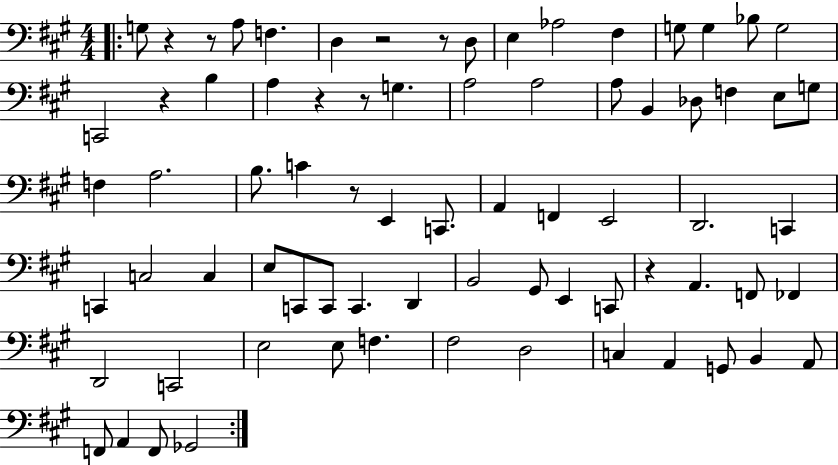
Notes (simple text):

G3/e R/q R/e A3/e F3/q. D3/q R/h R/e D3/e E3/q Ab3/h F#3/q G3/e G3/q Bb3/e G3/h C2/h R/q B3/q A3/q R/q R/e G3/q. A3/h A3/h A3/e B2/q Db3/e F3/q E3/e G3/e F3/q A3/h. B3/e. C4/q R/e E2/q C2/e. A2/q F2/q E2/h D2/h. C2/q C2/q C3/h C3/q E3/e C2/e C2/e C2/q. D2/q B2/h G#2/e E2/q C2/e R/q A2/q. F2/e Fb2/q D2/h C2/h E3/h E3/e F3/q. F#3/h D3/h C3/q A2/q G2/e B2/q A2/e F2/e A2/q F2/e Gb2/h